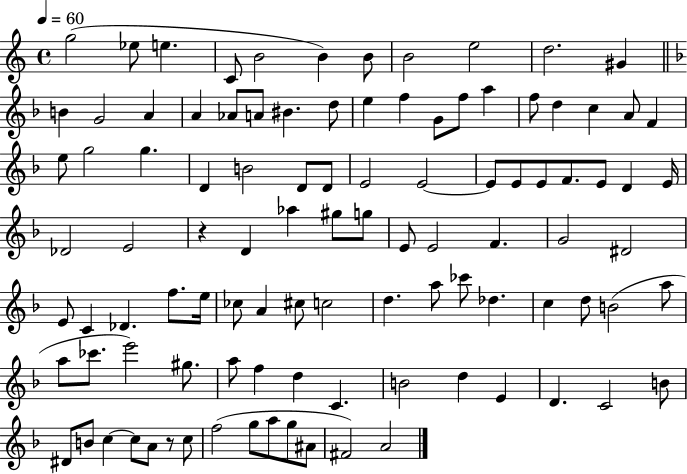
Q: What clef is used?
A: treble